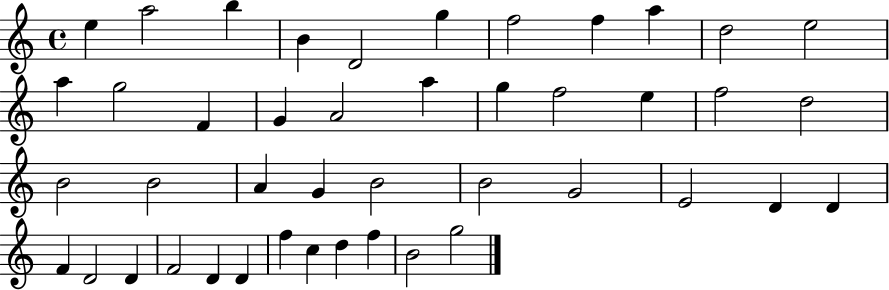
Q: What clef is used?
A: treble